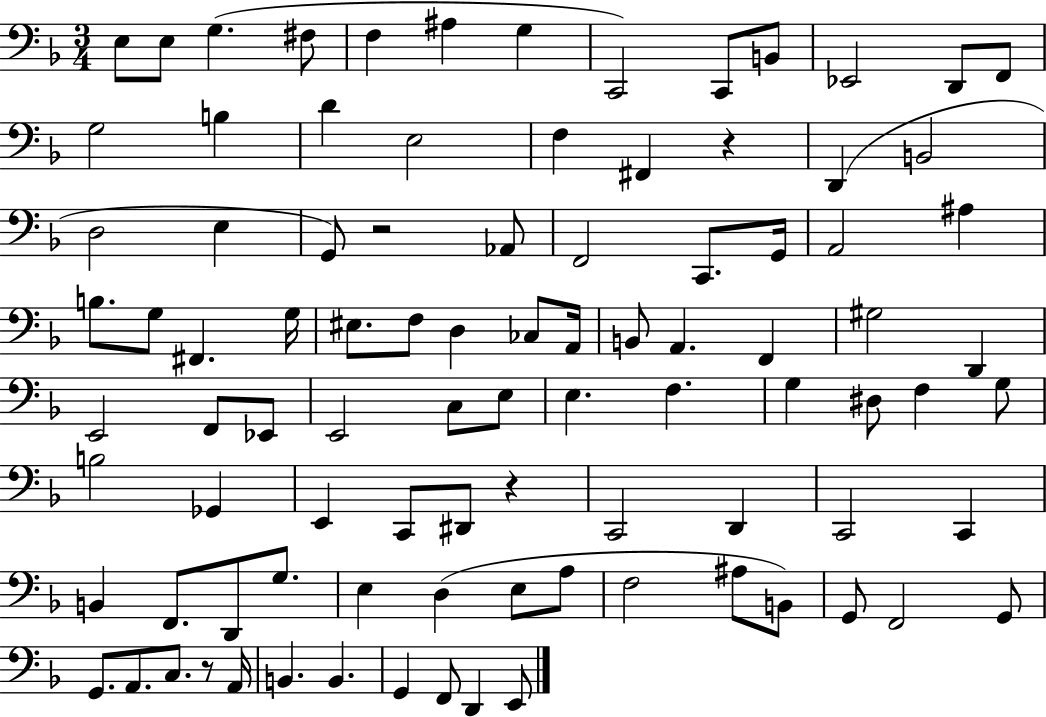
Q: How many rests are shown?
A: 4